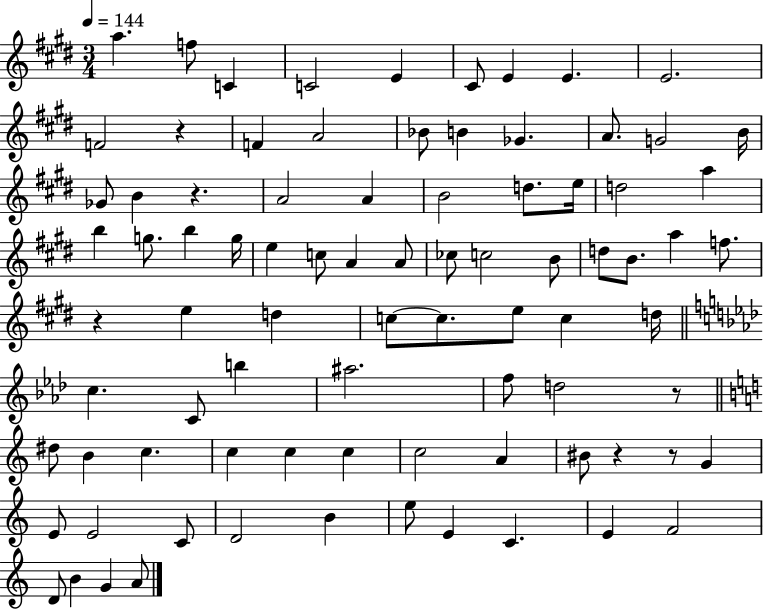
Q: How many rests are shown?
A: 6